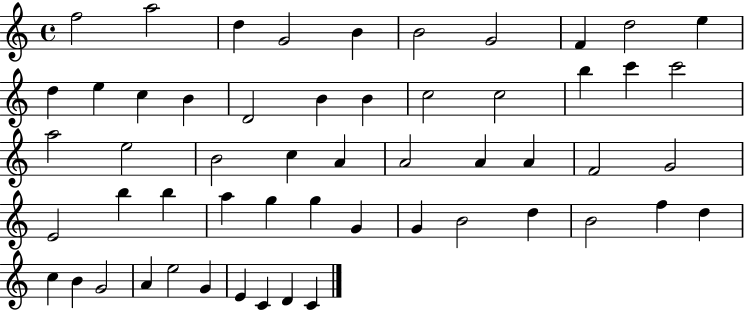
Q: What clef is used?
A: treble